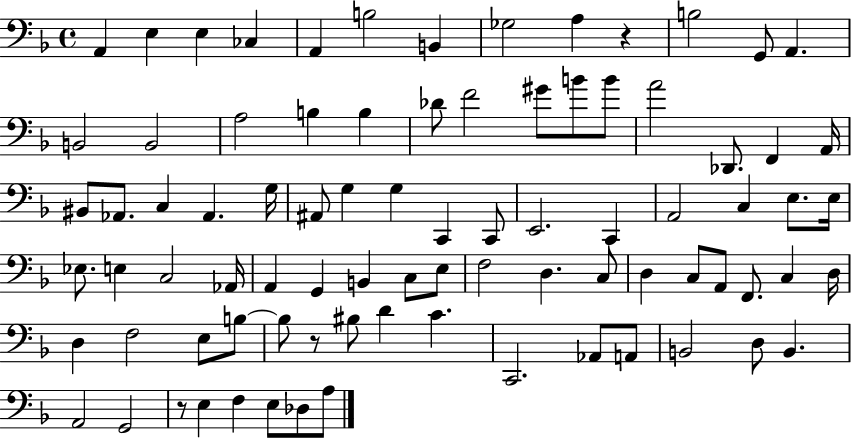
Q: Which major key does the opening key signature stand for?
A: F major